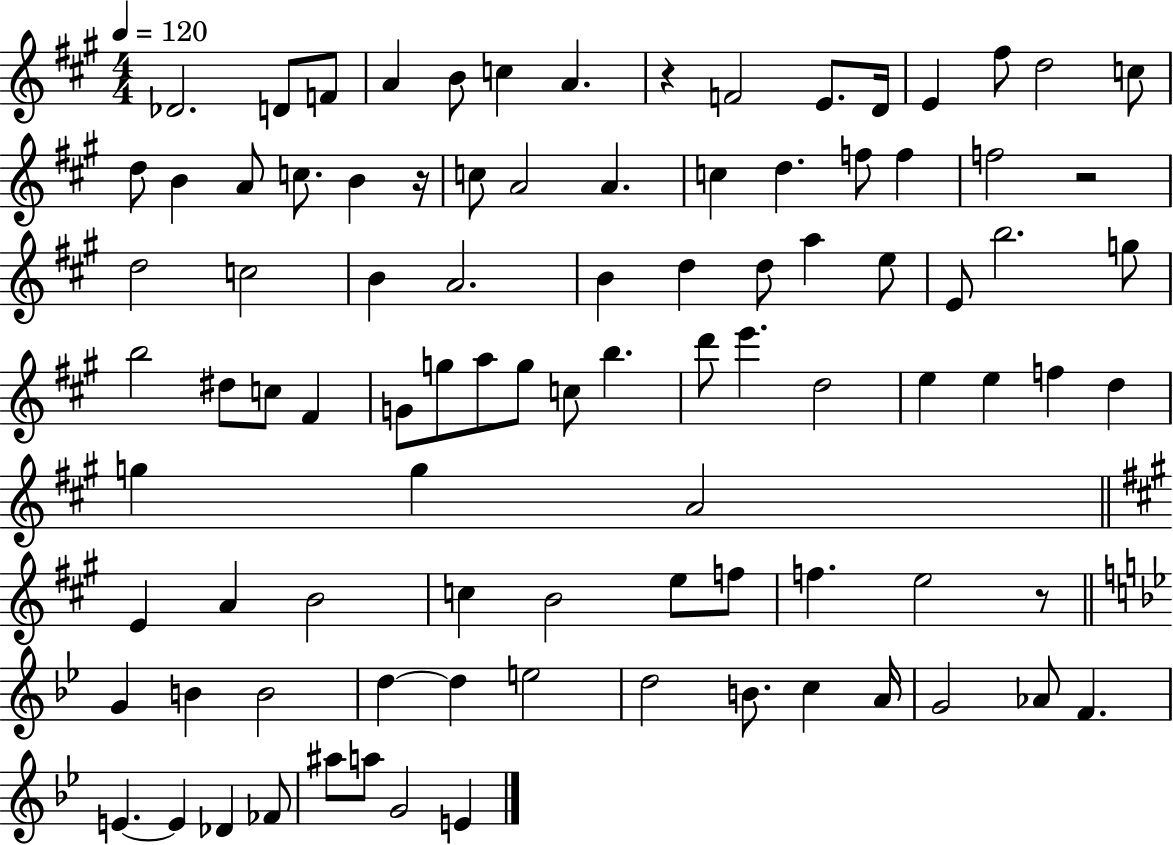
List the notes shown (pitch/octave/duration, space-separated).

Db4/h. D4/e F4/e A4/q B4/e C5/q A4/q. R/q F4/h E4/e. D4/s E4/q F#5/e D5/h C5/e D5/e B4/q A4/e C5/e. B4/q R/s C5/e A4/h A4/q. C5/q D5/q. F5/e F5/q F5/h R/h D5/h C5/h B4/q A4/h. B4/q D5/q D5/e A5/q E5/e E4/e B5/h. G5/e B5/h D#5/e C5/e F#4/q G4/e G5/e A5/e G5/e C5/e B5/q. D6/e E6/q. D5/h E5/q E5/q F5/q D5/q G5/q G5/q A4/h E4/q A4/q B4/h C5/q B4/h E5/e F5/e F5/q. E5/h R/e G4/q B4/q B4/h D5/q D5/q E5/h D5/h B4/e. C5/q A4/s G4/h Ab4/e F4/q. E4/q. E4/q Db4/q Fb4/e A#5/e A5/e G4/h E4/q